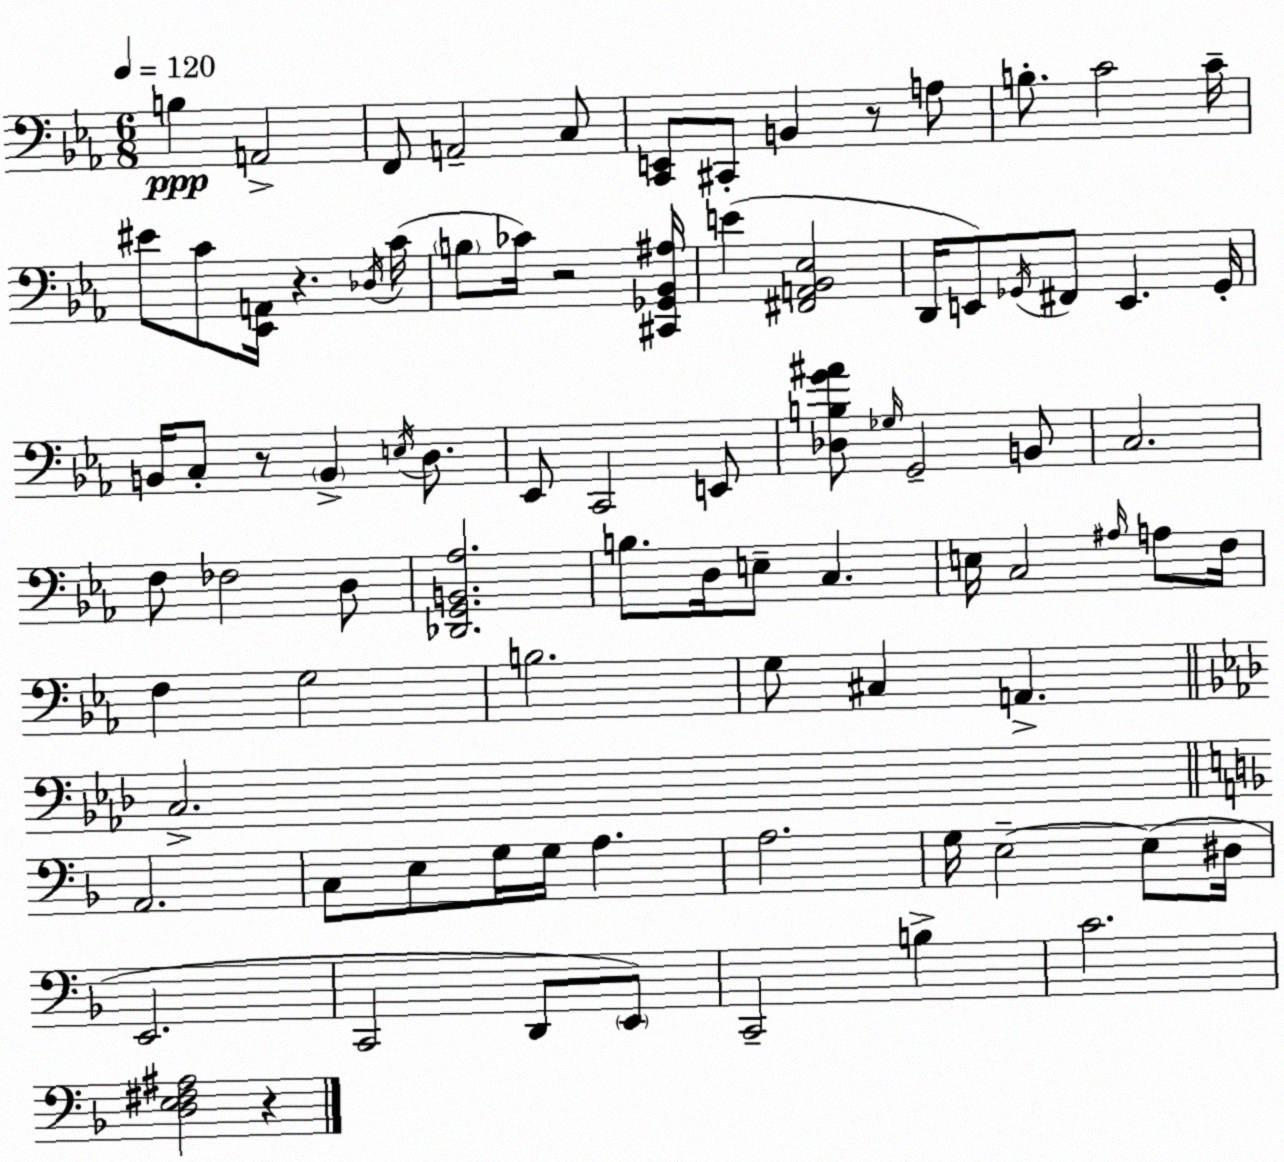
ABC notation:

X:1
T:
M:6/8
L:1/8
Q:1/4=120
K:Eb clef=bass
!ppp!=B,2 !accent!=A,,4 | F,, !tenuto!=A,,4 C, | [C,,=E,,] .^C,, =B,,2 z =A, | .=B,3/2 C4 !tenuto!C/2 |
^E C [_E,,=A,,]/2 z3 {/_D,/2} (C/2 | =B, _C/2) z4 [^C,,_G,,_B,,^A,]/2 | (=E2 [^F,,=A,,B,,_E,]4 | D,,/2 =E,,) {/_G,,/2} ^F,, =E,,3 ._G,,/2 |
=B,,/2 .C, z !accent!=B,,2 {/=E,/2} D,3/2 | E,, C,,4 =E,, | [_D,=B,G^A] {_G,/2} !tenuto!=G,,4 =B,, | C,6 |
F, _F,4 D, | [_D,,G,,=B,,A,]6 | =B,3/2 D,/2 !tenuto!=E, C,3 | =E,/2 C,4 {^A,/2} =A, F,/2 |
F,2 G,4 | =B,6 | G, ^C,2 !accent!=A,,3 ||
K:Fm clef=bass
!accent!C,6 ||
K:Dm clef=bass
A,,6 | C, E, G,/2 G,/2 A,3 | A,6 | G,/2 !tenuto!E,4- (E, ^D,/2 |
E,,6 | C,,4 D,, E,,) | !tenuto!C,,4 !accent!=B,2 | C6 |
[D,E,^F,^A,]4 z2 |]